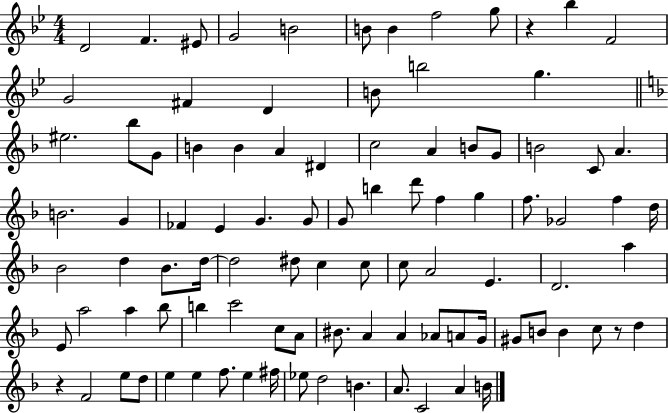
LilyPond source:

{
  \clef treble
  \numericTimeSignature
  \time 4/4
  \key bes \major
  d'2 f'4. eis'8 | g'2 b'2 | b'8 b'4 f''2 g''8 | r4 bes''4 f'2 | \break g'2 fis'4 d'4 | b'8 b''2 g''4. | \bar "||" \break \key d \minor eis''2. bes''8 g'8 | b'4 b'4 a'4 dis'4 | c''2 a'4 b'8 g'8 | b'2 c'8 a'4. | \break b'2. g'4 | fes'4 e'4 g'4. g'8 | g'8 b''4 d'''8 f''4 g''4 | f''8. ges'2 f''4 d''16 | \break bes'2 d''4 bes'8. d''16~ | d''2 dis''8 c''4 c''8 | c''8 a'2 e'4. | d'2. a''4 | \break e'8 a''2 a''4 bes''8 | b''4 c'''2 c''8 a'8 | bis'8. a'4 a'4 aes'8 a'8 g'16 | gis'8 b'8 b'4 c''8 r8 d''4 | \break r4 f'2 e''8 d''8 | e''4 e''4 f''8. e''4 fis''16 | ees''8 d''2 b'4. | a'8. c'2 a'4 b'16 | \break \bar "|."
}